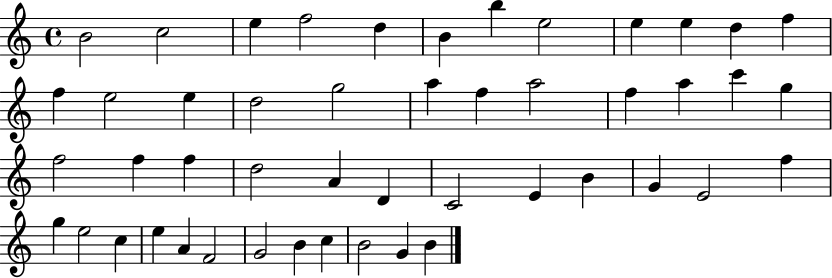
B4/h C5/h E5/q F5/h D5/q B4/q B5/q E5/h E5/q E5/q D5/q F5/q F5/q E5/h E5/q D5/h G5/h A5/q F5/q A5/h F5/q A5/q C6/q G5/q F5/h F5/q F5/q D5/h A4/q D4/q C4/h E4/q B4/q G4/q E4/h F5/q G5/q E5/h C5/q E5/q A4/q F4/h G4/h B4/q C5/q B4/h G4/q B4/q